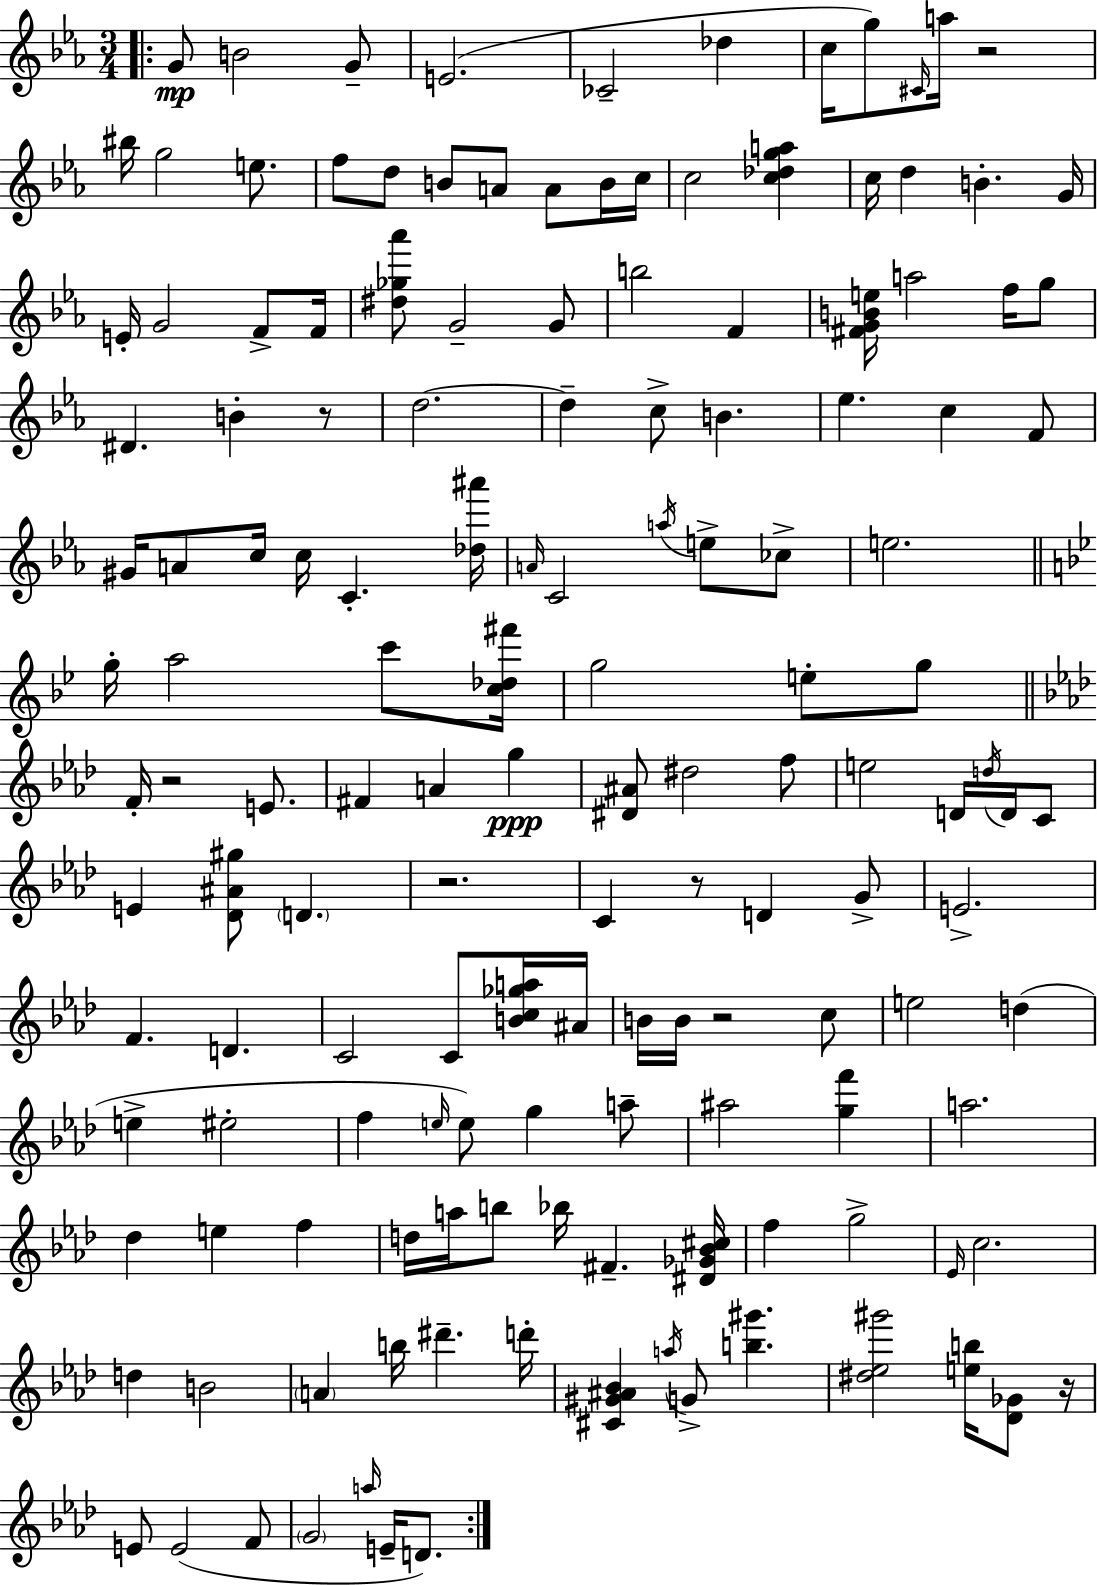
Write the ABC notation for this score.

X:1
T:
M:3/4
L:1/8
K:Eb
|: !mp!G =B4 !tenuto!G | (=E6 | !tenuto!_C4 _d2 | c/2 g) {^C/2} =a/2 z4 |
^b/2 g4 =e3/2 | f d =B =A =A =B/2 c/2 | c4 [c_dg=a]2 | c/2 d2 .=B3 G/2 |
.=E/2 G4 !accent!F F/2 | [^d_ga'] !tenuto!=G4 =G | =b4 F2 | [^FG=B=e]/2 =a4 =f/2 g |
^D3 .=B2 z | d6- | !tenuto!d2 !accent!c =B3 | e3 c2 F |
^G/2 =A c/2 c/2 .C3 [_d^a']/2 | {=A/2} C4 {/=a/2} !accent!=e !accent!_c | =e6 ||
K:Bb
.g/2 a4 c' [c_d^f']/2 | g4 .=e g ||
K:Ab
.F/2 z4 =E3/2 | ^F2 =A2 !ppp!g2 | [^D^A] ^d4 f | =e4 =D/2 {/=d/2} =D/2 C |
=E2 [D^A^g] =D3 | z6 | C2 z =D2 !accent!G | !accent!=E6 |
F3 =D3 | C4 C [=Bc_g=a]/2 ^A/2 | =B/2 =B/2 z4 c | =e4 (=d2 |
!accent!=e2 .^e4 | f2 {=e/2} =e) g2 !tenuto!=a | ^a4 [gf']2 | =a6 |
d2 =e2 f2 | =d/2 =a/2 =b _b/2 !tenuto!^F3 [^D_G_B^c]/2 | f2 !accent!g4 | {E/2} c6 |
=d2 =B4 | =A2 =b/2 !tenuto!^d'3 .=d'/2 | [^C^G^AB]2 {/=a/2} !accent!=G [=b^g']3 | [^de^g']4 [=e=b]/2 [_D_G] z/2 |
=E (=E4 F | G4 {=a/2} !tenuto!=E/2 =D3/2) :|